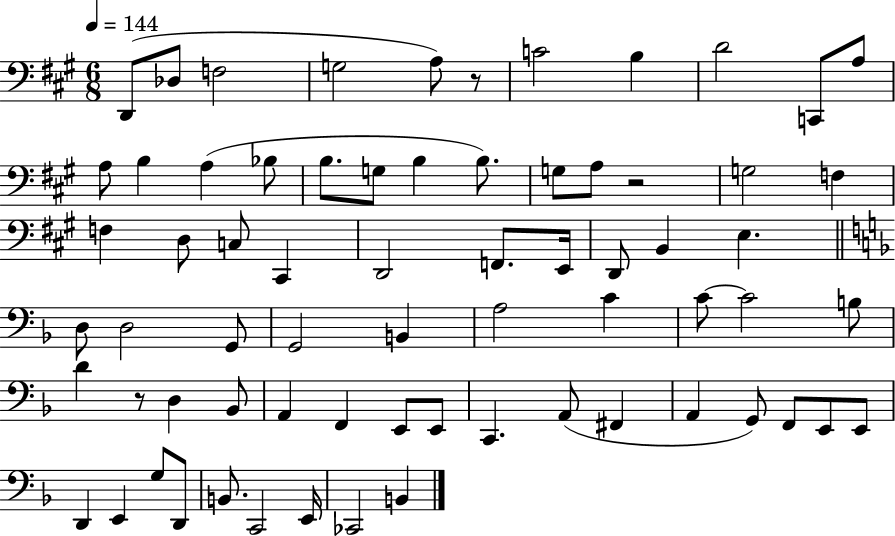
X:1
T:
M:6/8
L:1/8
Q:1/4=144
K:A clef=bass
(D,, _D, =F,4 | =G,4 A,) z | =C4 B,2 | D4 =C,, A, |
A, B,2 (A,2 _B, | B,3/2 =G, B,2 B,3/2) | =G, A, z4 | =G,4 =F,2 |
=F,2 D, =C, ^C,,2 | D,,4 =F,,3/2 E,,/2 | D,, B,,2 E,3 ||
K:F clef=bass
D, D,4 G,, | G,,4 =B,,2 | A,4 C2 | C- C4 =B, |
D2 z D,2 B,, | A,,2 F,,2 E,, E,, | C,,3 (A,, ^F,,2 | A,,2 G,,) F,, E,, E,, |
D,,2 E,,2 G, D,, | =B,,3/2 C,,4 E,,/2 | _C,,4 =B,,2 |]